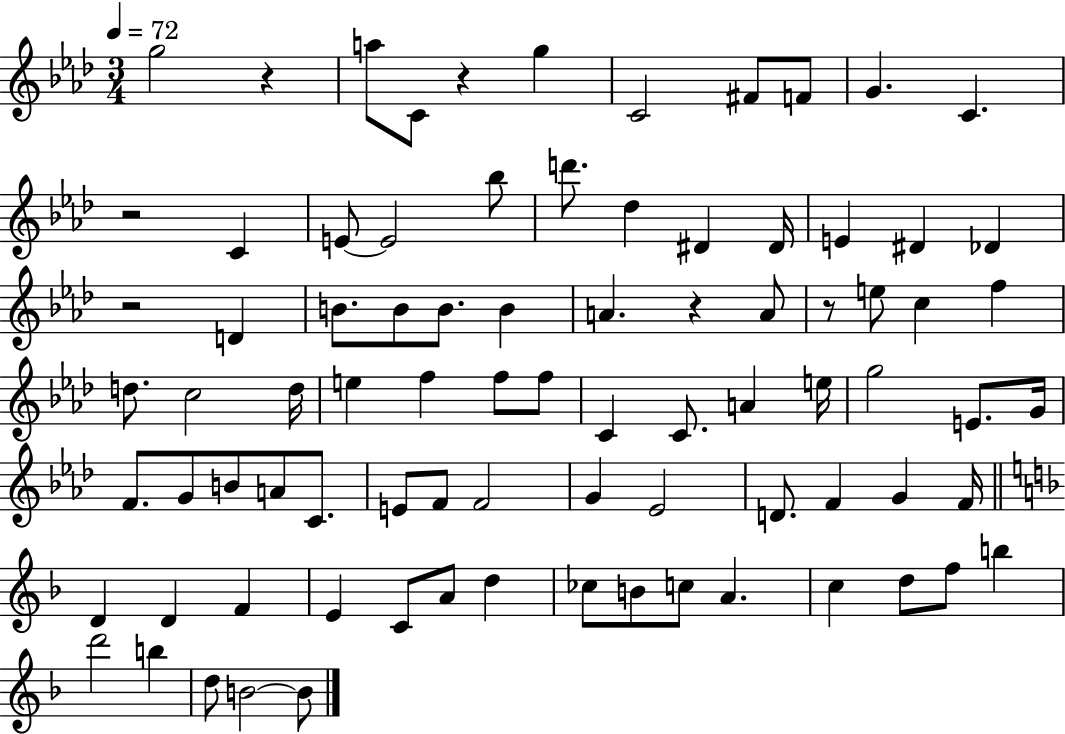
X:1
T:
M:3/4
L:1/8
Q:1/4=72
K:Ab
g4 z2 | =a C z2 g2 | C4 ^F =F | G3 C3 |
z4 C2 | =E- =E4 b | =d'3/2 _d2 ^D2 ^D/2 | =E2 ^D2 _D2 |
z4 =D2 | =B3/2 =B =B3/2 =B2 | =A3 z2 =A | z =e c2 f2 |
=d3/2 c4 =d/2 | =e2 f2 f f | C2 C3/2 =A2 =e/2 | g4 =E3/2 G/2 |
F3/2 G =B =A C3/2 | =E F F4 | G2 E4 | =D3/2 F2 G2 F/2 ||
K:Dm
D2 D2 F2 | E2 C A d2 | _c =B =c A3 | c2 d f =b2 |
d'4 =b2 | d =B4- =B |]